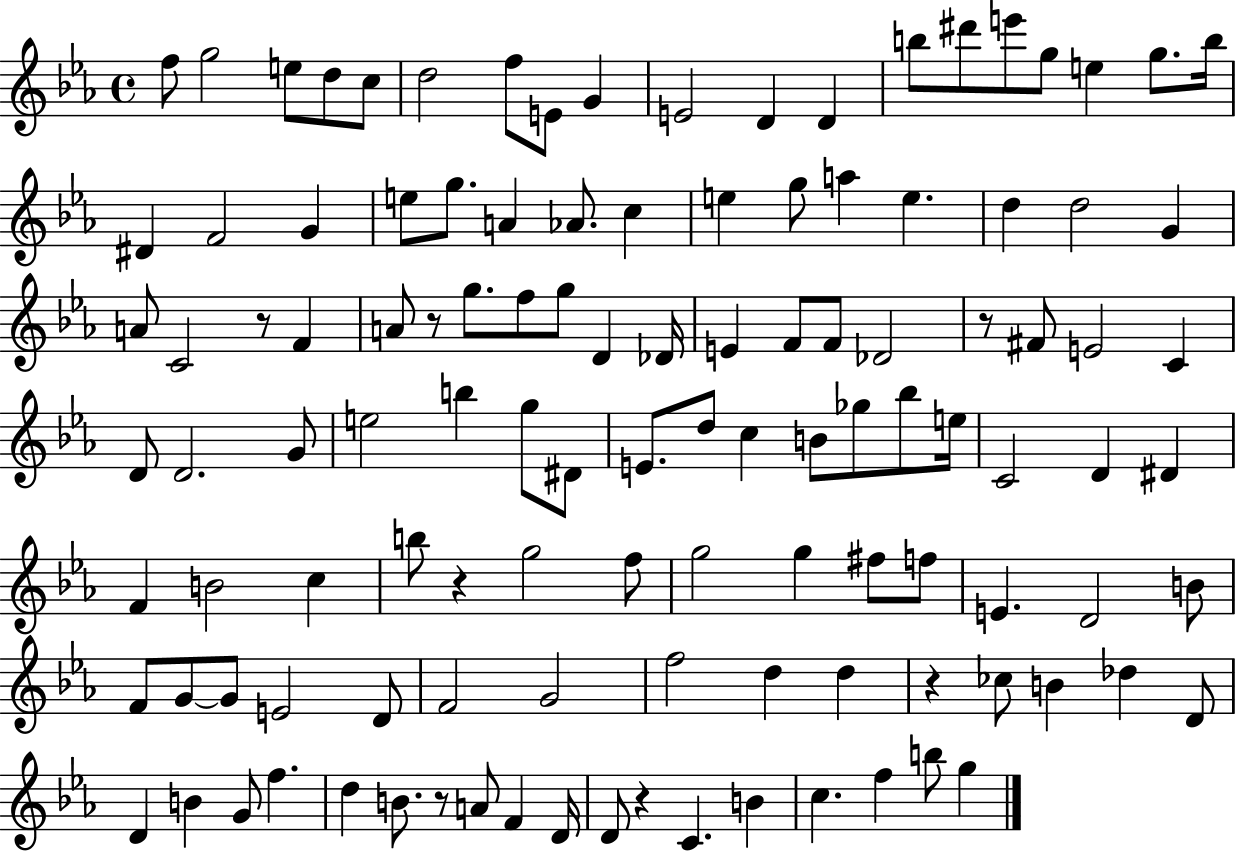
X:1
T:
M:C
L:1/8
K:Eb
f g4 =e d c | d4 f =E G2 | =E4 D2 D2 | =b ^d' =e' g =e2 g3/2 =b/2 |
^D2 F4 G2 | =e g3/2 =A2 _A3/2 c2 | =e2 g =a2 =e3 | d2 d4 G2 |
=A C4 z F2 | =A z g3/2 f g D2 _D/2 | =E2 F F _D4 | z ^F =E4 C2 |
D D6 G | =e4 =b2 g ^D | =E3/2 d c2 =B _g _b =e/2 | C4 D2 ^D2 |
F2 =B4 c2 | =b z2 g4 f | g4 g2 ^f =f | =E3 D4 =B |
F G- G =E4 D | F4 G4 | f4 d2 d2 | z2 _c =B2 _d2 =D |
D2 =B2 G f3 | d2 =B3/2 z =A F2 D/2 | D z2 C3 =B2 | c3 f2 =b g2 |]